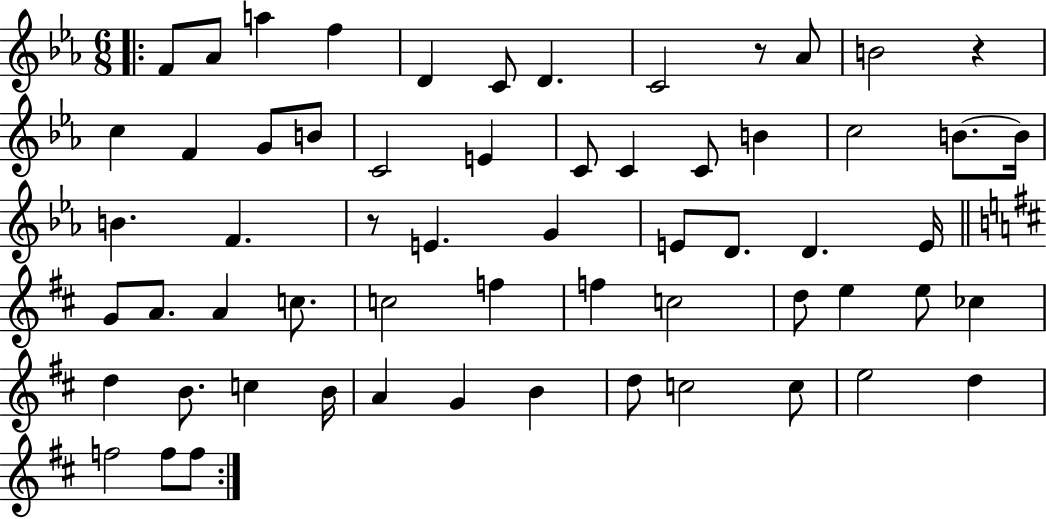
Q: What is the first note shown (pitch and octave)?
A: F4